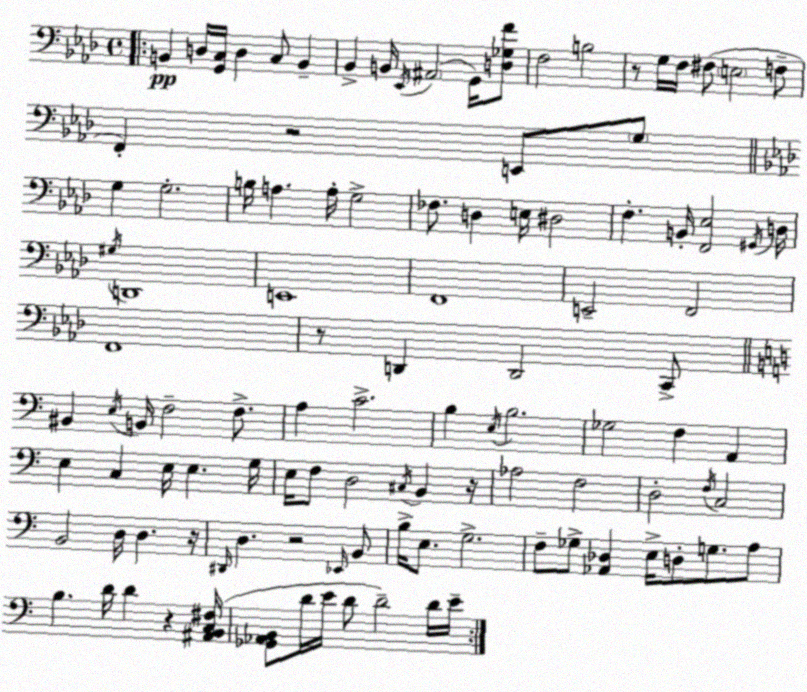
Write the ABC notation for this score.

X:1
T:
M:C
L:1/8
K:Fm clef=bass
|: !pp!=B,,2 =D,/2 [G,,C,]/2 =D,2 C, !tenuto!=B,,2 | !accent!B,,2 =B,,/2 {/E,,/2} (^A,,4 G,,/2) [=D,_G,F] | F,4 =B,4 | z G,/2 F,/2 (^F, =E,4 !tenuto!=F, |
.F,,2) z4 =E,, G, ||
K:Fm clef=bass
G,2 .G,6 | =B,/2 =A,3 .=A,/2 !accent!G,4 | _F,3/2 =D,2 =E,/2 ^D,4 | .F,3 .=B,,/2 [F,,E,]4 {/^G,,/2} =D,/2 |
{/^G,/2} =D,,8 | =E,,8 | F,,8 | !tenuto!=E,,4 F,,4 |
F,,8 | z =D,,2 =D,,4 !accent!C,, ||
K:C clef=bass
^B,,2 {/E,/2} =B,,/2 !tenuto!F,4 !accent!F,3/2 | A,2 !accent!C6 | B,2 {/E,/2} B,6 | _G,4 F,2 A,,2 |
E,2 C,2 E,/2 E,3 G,/2 | E,/2 F, D,4 {/^C,/2} B,,2 z/2 | _A,4 F,4 | .D,4 {/F,/2} C,4 |
B,,4 D,/2 D,3 z/2 | {^D,,/2} =D,3 z4 {_E,,/2} B,, | !accent!B,/2 E,3/2 !accent!G,6 | !tenuto!F, !accent!_G, [_A,,_D,]2 !accent!E,/2 .=D, =G,3/2 =A, |
B,3 D/2 D2 z2 ([^A,,B,,C,^F,]/2 | [_G,,_A,,B,,] D/2 E/2 D !tenuto!D4) D/2 !tenuto!E/2 :|